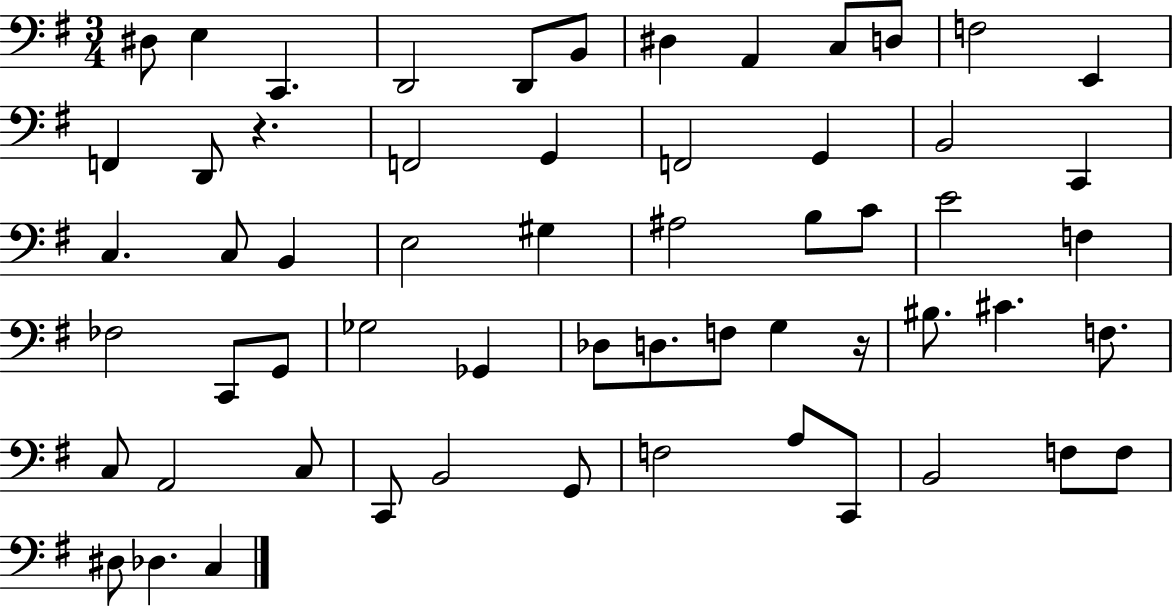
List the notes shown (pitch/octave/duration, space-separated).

D#3/e E3/q C2/q. D2/h D2/e B2/e D#3/q A2/q C3/e D3/e F3/h E2/q F2/q D2/e R/q. F2/h G2/q F2/h G2/q B2/h C2/q C3/q. C3/e B2/q E3/h G#3/q A#3/h B3/e C4/e E4/h F3/q Fb3/h C2/e G2/e Gb3/h Gb2/q Db3/e D3/e. F3/e G3/q R/s B#3/e. C#4/q. F3/e. C3/e A2/h C3/e C2/e B2/h G2/e F3/h A3/e C2/e B2/h F3/e F3/e D#3/e Db3/q. C3/q